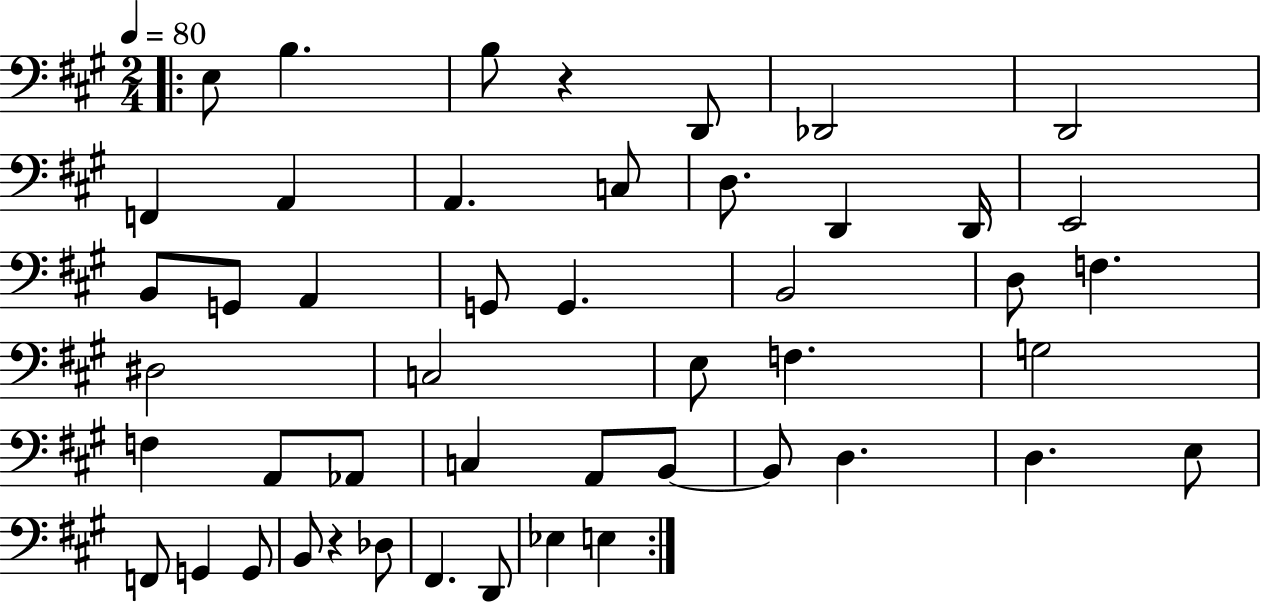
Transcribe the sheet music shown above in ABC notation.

X:1
T:
M:2/4
L:1/8
Q:1/4=80
K:A clef=bass
|: E, B,3 | B, z2 D,, | _D,,4 | D,,4 |
=F,,2 A,,2 | A,,3 =C, | D,3/2 D,,2 D,,/2 | E,,4 |
B,, =G,, A,,2 | =G,, =G,,3 | B,,4 | D, =F,3 |
^D,4 | =C,4 | E, =F,3 | =G,4 |
=F,2 A,, _A,, | =C,2 A,, B,,- | B,, D,3 | D,3 E, |
=F,, =G,,2 =G,, | B,, z2 _D, | F,,3 D,, | _E,2 =E,2 :|